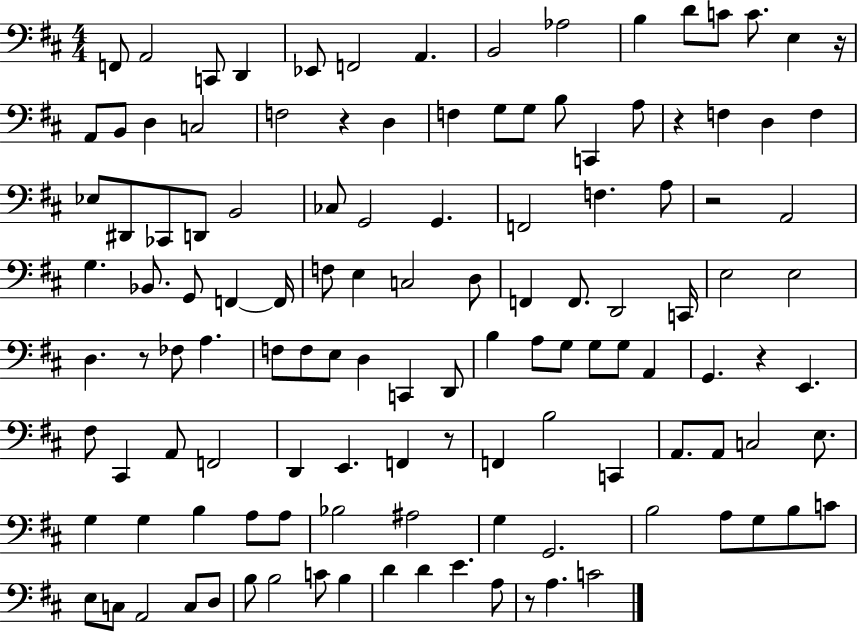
F2/e A2/h C2/e D2/q Eb2/e F2/h A2/q. B2/h Ab3/h B3/q D4/e C4/e C4/e. E3/q R/s A2/e B2/e D3/q C3/h F3/h R/q D3/q F3/q G3/e G3/e B3/e C2/q A3/e R/q F3/q D3/q F3/q Eb3/e D#2/e Cb2/e D2/e B2/h Cb3/e G2/h G2/q. F2/h F3/q. A3/e R/h A2/h G3/q. Bb2/e. G2/e F2/q F2/s F3/e E3/q C3/h D3/e F2/q F2/e. D2/h C2/s E3/h E3/h D3/q. R/e Fb3/e A3/q. F3/e F3/e E3/e D3/q C2/q D2/e B3/q A3/e G3/e G3/e G3/e A2/q G2/q. R/q E2/q. F#3/e C#2/q A2/e F2/h D2/q E2/q. F2/q R/e F2/q B3/h C2/q A2/e. A2/e C3/h E3/e. G3/q G3/q B3/q A3/e A3/e Bb3/h A#3/h G3/q G2/h. B3/h A3/e G3/e B3/e C4/e E3/e C3/e A2/h C3/e D3/e B3/e B3/h C4/e B3/q D4/q D4/q E4/q. A3/e R/e A3/q. C4/h